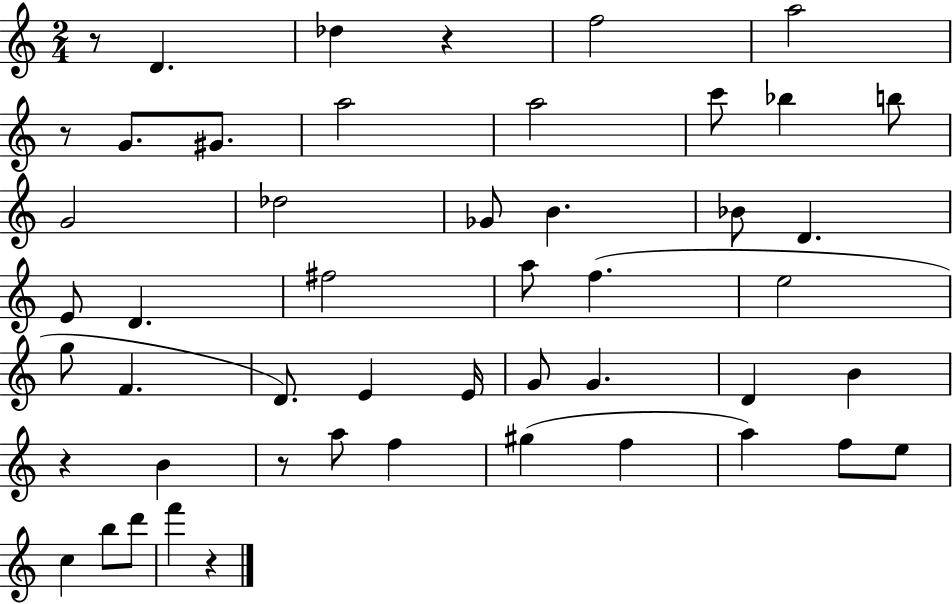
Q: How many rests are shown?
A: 6